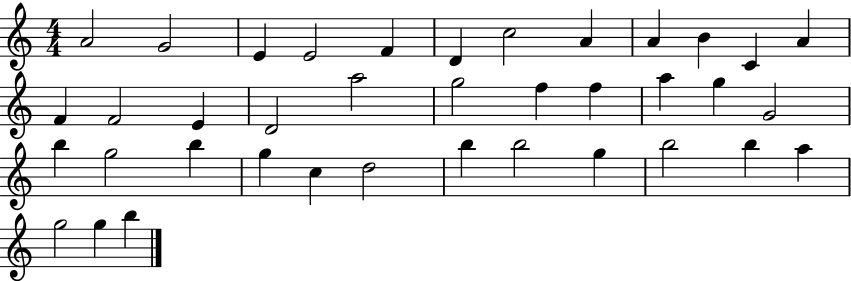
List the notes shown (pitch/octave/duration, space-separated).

A4/h G4/h E4/q E4/h F4/q D4/q C5/h A4/q A4/q B4/q C4/q A4/q F4/q F4/h E4/q D4/h A5/h G5/h F5/q F5/q A5/q G5/q G4/h B5/q G5/h B5/q G5/q C5/q D5/h B5/q B5/h G5/q B5/h B5/q A5/q G5/h G5/q B5/q